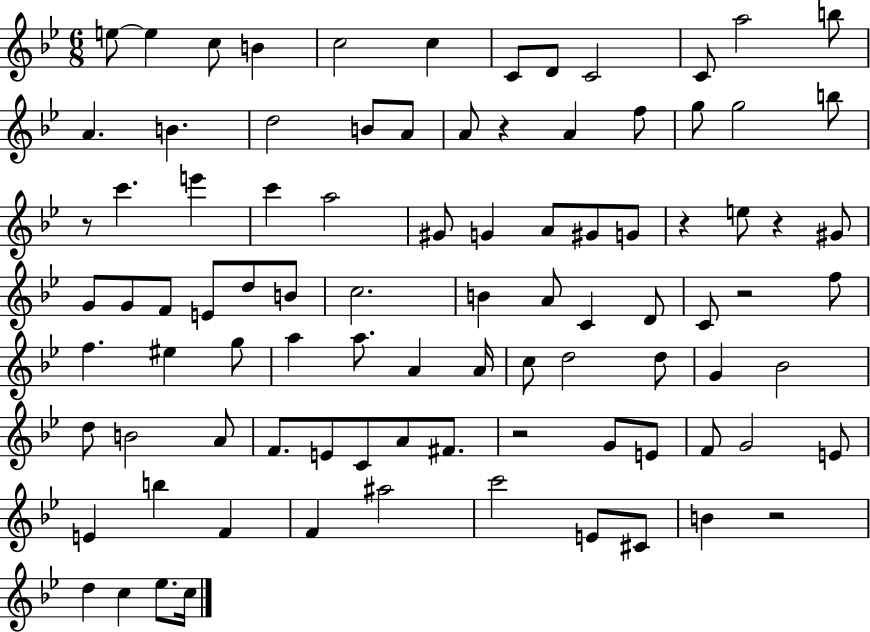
E5/e E5/q C5/e B4/q C5/h C5/q C4/e D4/e C4/h C4/e A5/h B5/e A4/q. B4/q. D5/h B4/e A4/e A4/e R/q A4/q F5/e G5/e G5/h B5/e R/e C6/q. E6/q C6/q A5/h G#4/e G4/q A4/e G#4/e G4/e R/q E5/e R/q G#4/e G4/e G4/e F4/e E4/e D5/e B4/e C5/h. B4/q A4/e C4/q D4/e C4/e R/h F5/e F5/q. E#5/q G5/e A5/q A5/e. A4/q A4/s C5/e D5/h D5/e G4/q Bb4/h D5/e B4/h A4/e F4/e. E4/e C4/e A4/e F#4/e. R/h G4/e E4/e F4/e G4/h E4/e E4/q B5/q F4/q F4/q A#5/h C6/h E4/e C#4/e B4/q R/h D5/q C5/q Eb5/e. C5/s